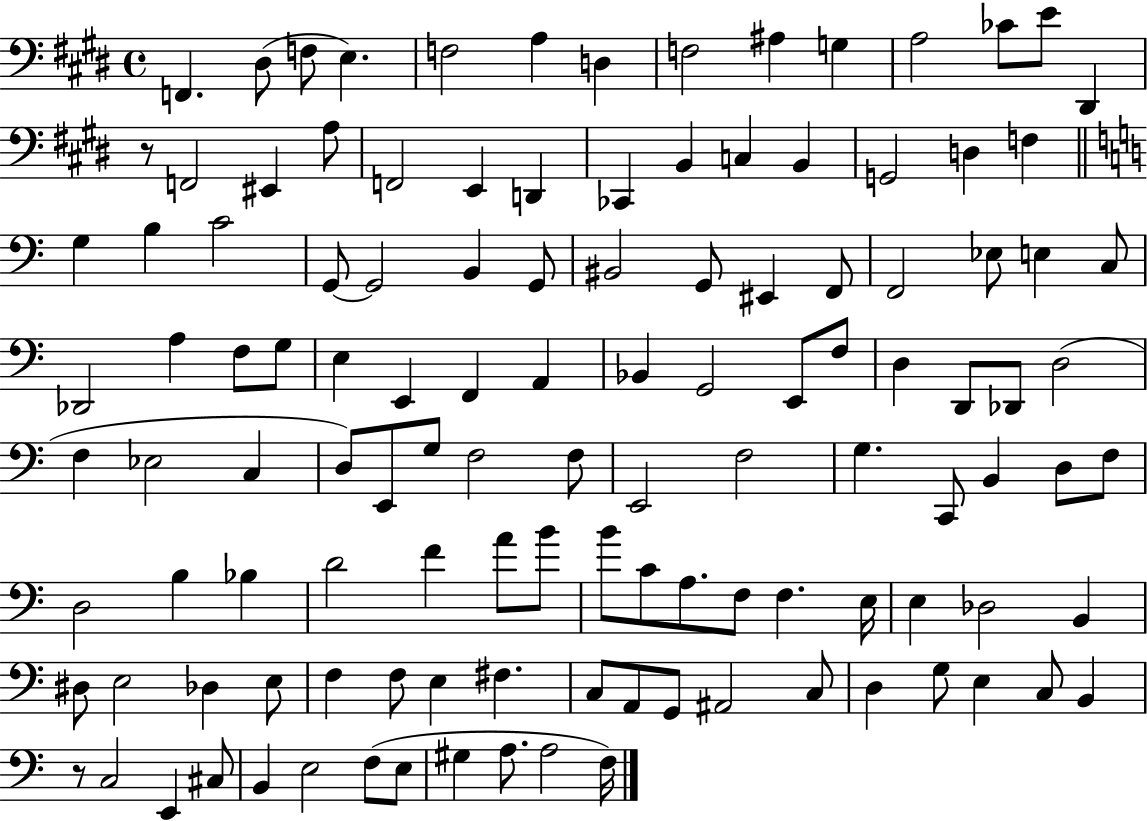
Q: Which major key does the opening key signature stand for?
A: E major